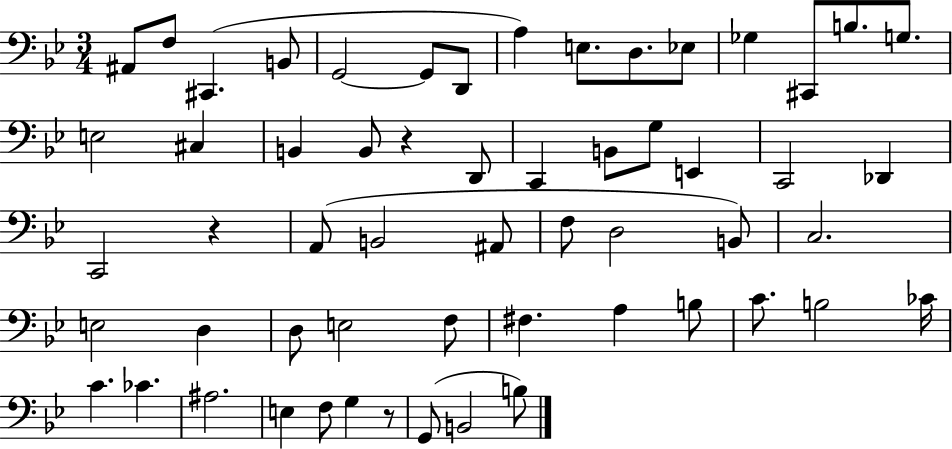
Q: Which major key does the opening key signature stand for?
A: Bb major